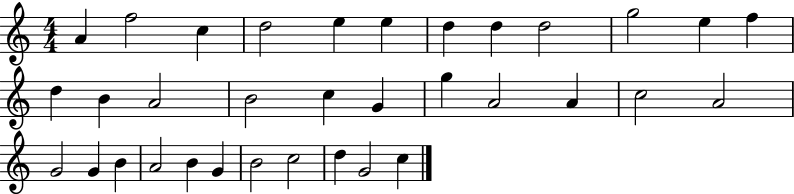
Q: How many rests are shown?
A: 0